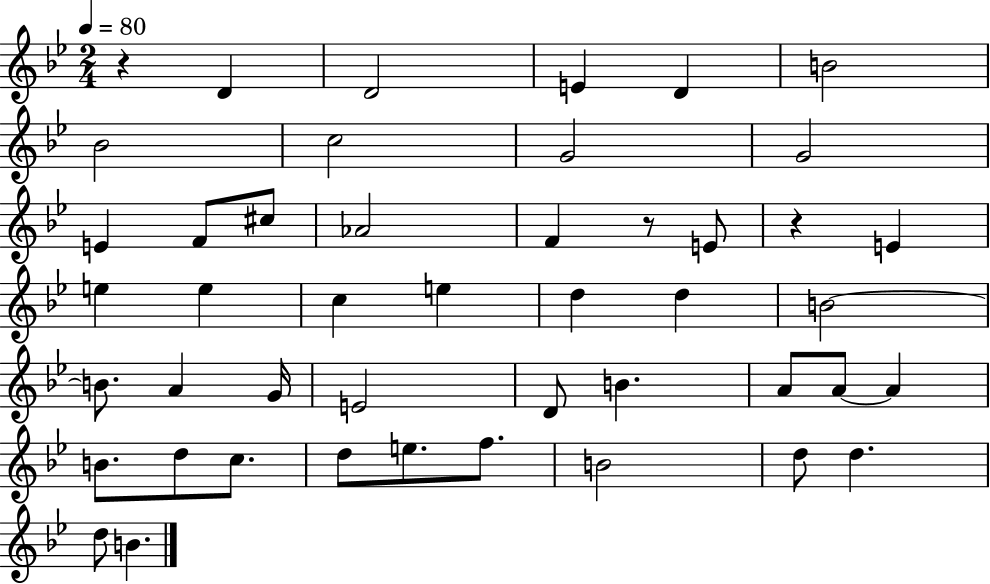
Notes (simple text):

R/q D4/q D4/h E4/q D4/q B4/h Bb4/h C5/h G4/h G4/h E4/q F4/e C#5/e Ab4/h F4/q R/e E4/e R/q E4/q E5/q E5/q C5/q E5/q D5/q D5/q B4/h B4/e. A4/q G4/s E4/h D4/e B4/q. A4/e A4/e A4/q B4/e. D5/e C5/e. D5/e E5/e. F5/e. B4/h D5/e D5/q. D5/e B4/q.